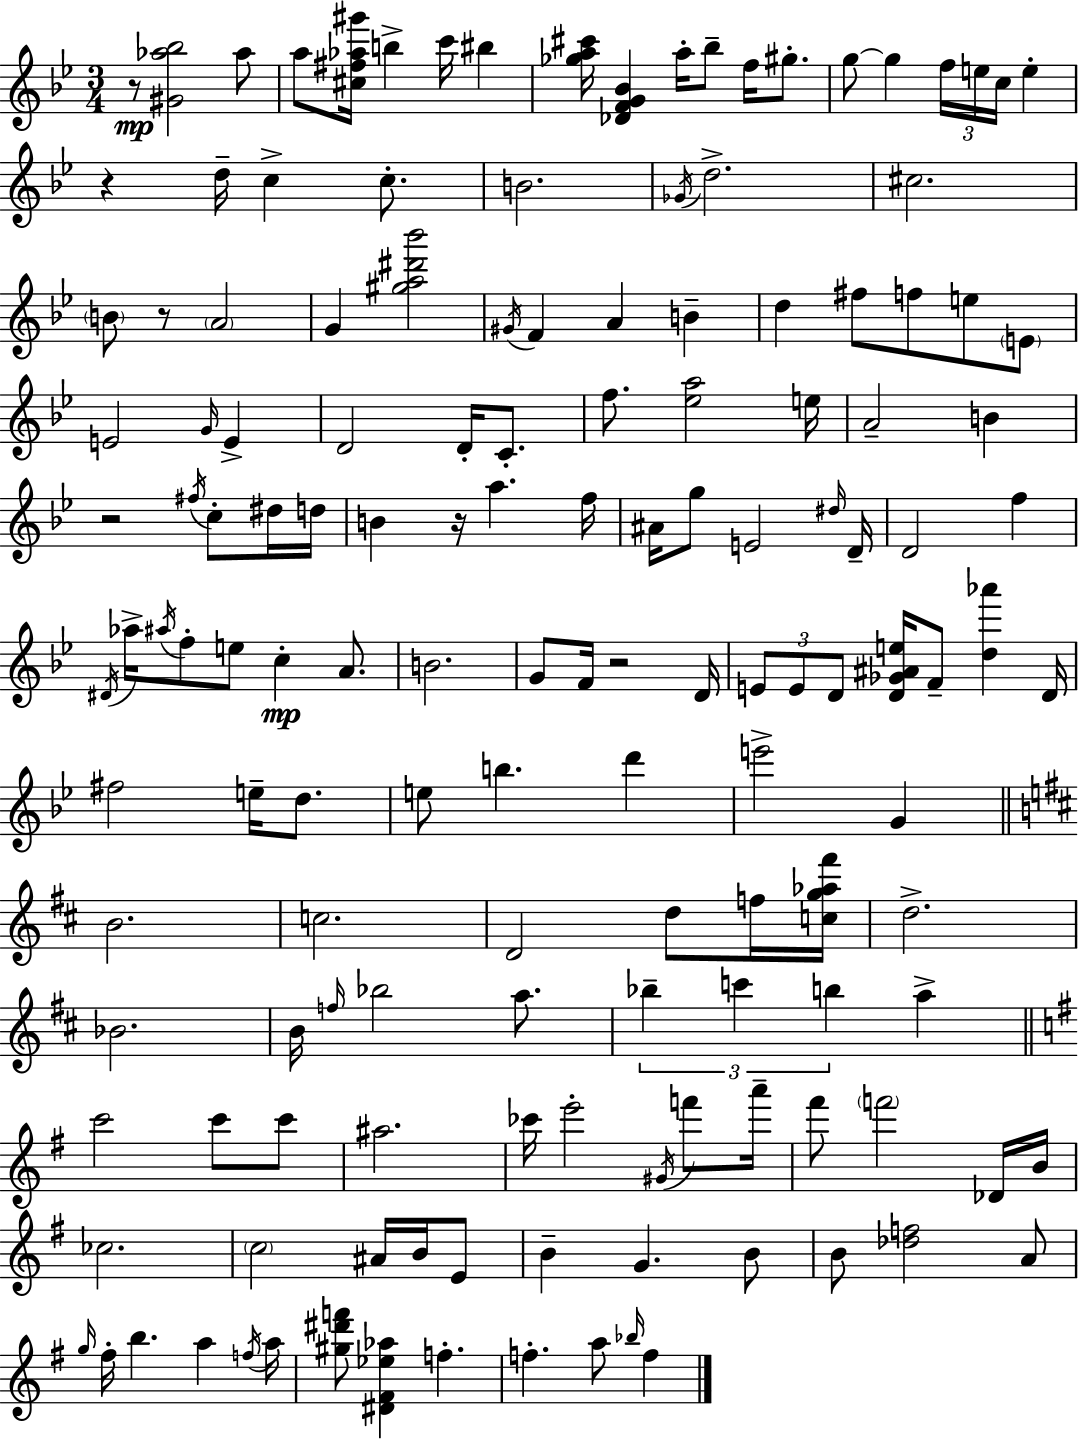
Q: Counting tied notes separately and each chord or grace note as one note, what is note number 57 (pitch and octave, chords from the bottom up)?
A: F5